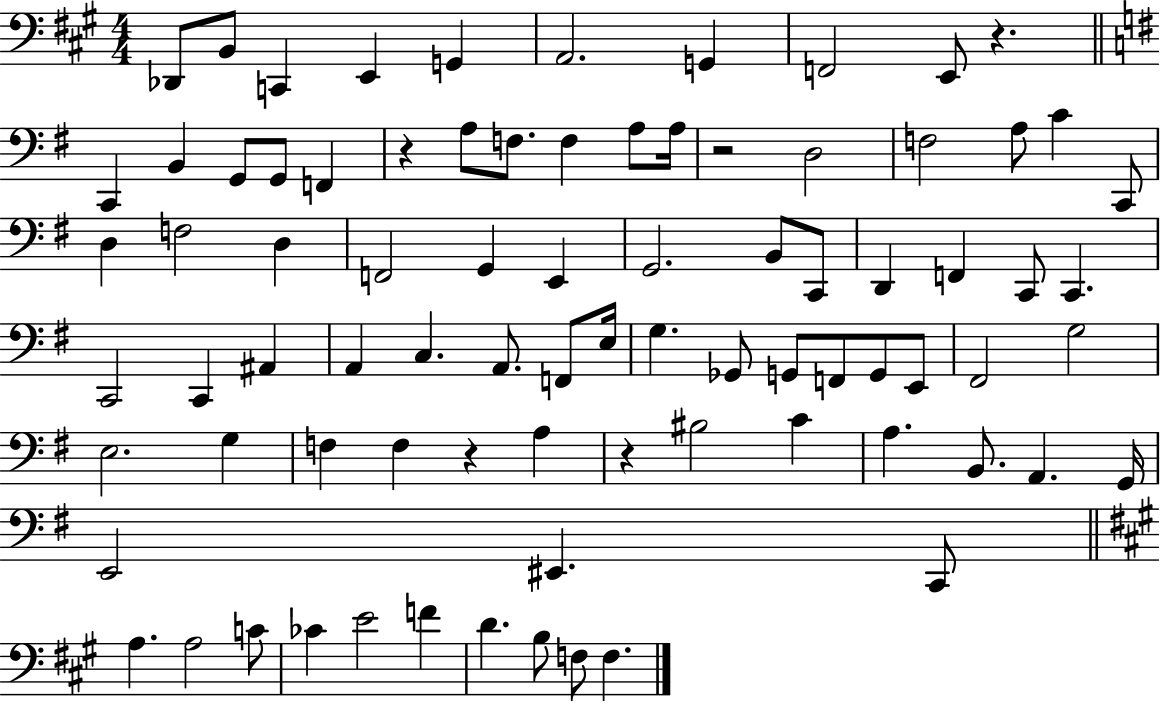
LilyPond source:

{
  \clef bass
  \numericTimeSignature
  \time 4/4
  \key a \major
  des,8 b,8 c,4 e,4 g,4 | a,2. g,4 | f,2 e,8 r4. | \bar "||" \break \key g \major c,4 b,4 g,8 g,8 f,4 | r4 a8 f8. f4 a8 a16 | r2 d2 | f2 a8 c'4 c,8 | \break d4 f2 d4 | f,2 g,4 e,4 | g,2. b,8 c,8 | d,4 f,4 c,8 c,4. | \break c,2 c,4 ais,4 | a,4 c4. a,8. f,8 e16 | g4. ges,8 g,8 f,8 g,8 e,8 | fis,2 g2 | \break e2. g4 | f4 f4 r4 a4 | r4 bis2 c'4 | a4. b,8. a,4. g,16 | \break e,2 eis,4. c,8 | \bar "||" \break \key a \major a4. a2 c'8 | ces'4 e'2 f'4 | d'4. b8 f8 f4. | \bar "|."
}